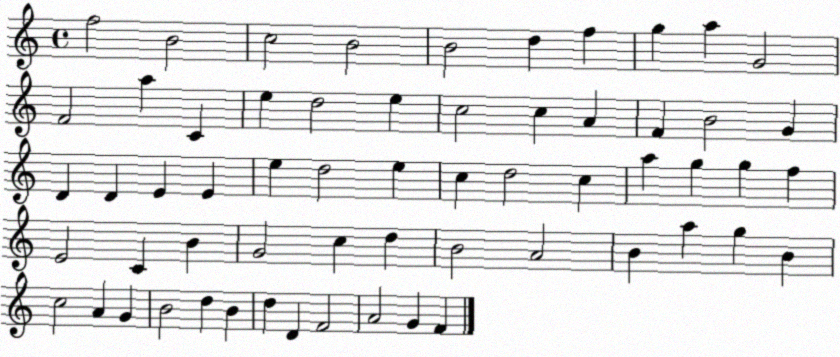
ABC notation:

X:1
T:
M:C
L:1/8
K:C
f4 B4 | c4 B4 | B4 d2 f2 | g2 a2 G4 |
F4 a2 C2 | e2 d4 e2 | c4 c2 A2 | F2 B4 G2 |
D2 D2 E2 E2 | e2 d4 e2 | c2 d4 c2 | a2 g2 g2 f2 |
E4 C2 B2 | G4 c2 d2 | B4 A4 | B2 a2 g2 B2 |
c4 A2 G2 | B4 d2 B2 | d2 D2 F4 | A4 G2 F2 |]